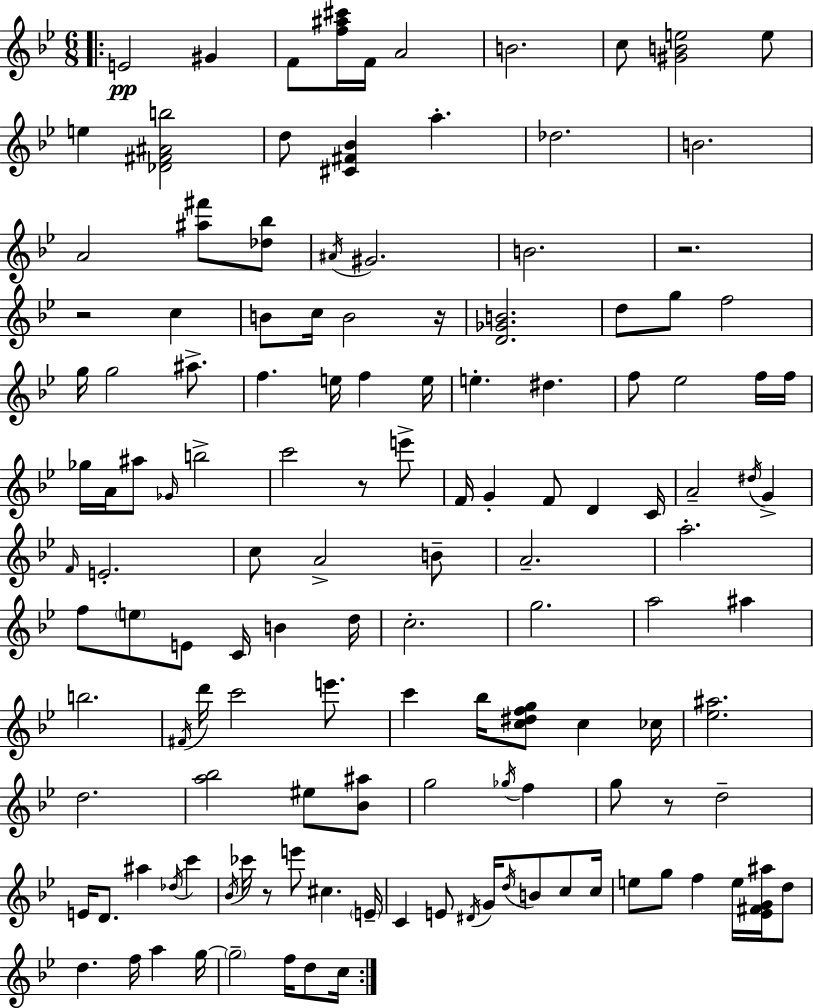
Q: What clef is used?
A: treble